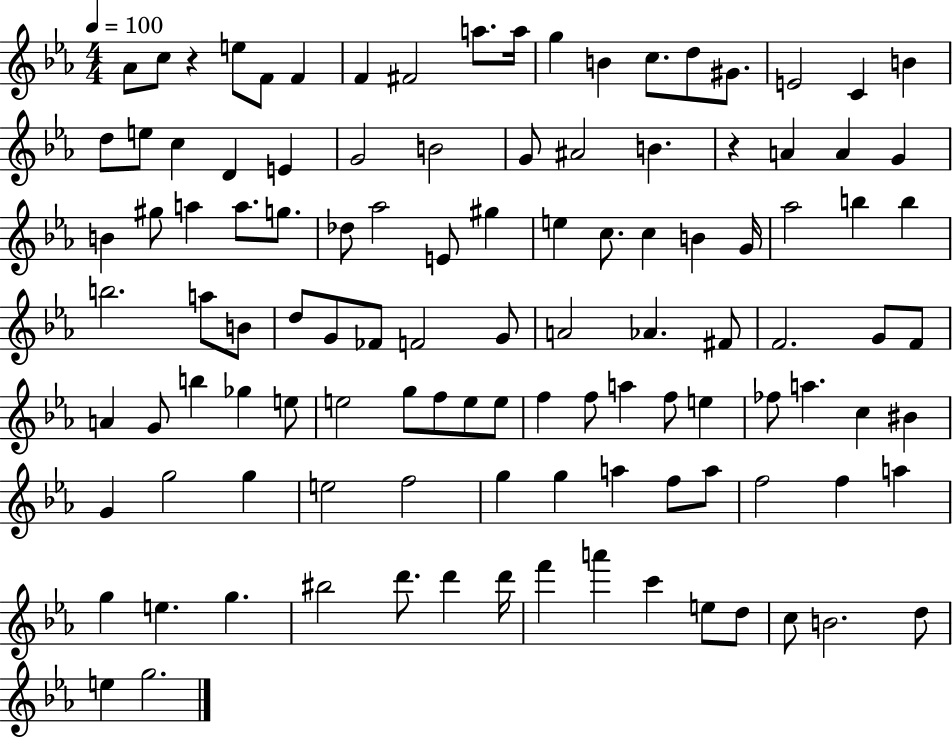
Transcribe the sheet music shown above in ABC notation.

X:1
T:
M:4/4
L:1/8
Q:1/4=100
K:Eb
A c z2 =e F F2 | F2 ^F4 =a3/2 =a/2 | g2 =B2 c3/2 d ^G3/2 | =E4 C2 =B2 |
d =e c2 D2 =E2 | G4 =B4 | G ^A4 =B3 | z2 =A2 =A2 G2 |
=B2 ^g =a2 =a3/2 =g3/2 | _d a4 =E ^g2 | =e2 c3/2 c2 =B2 G/2 | a4 =b2 =b2 |
=b6 =a =B | d G _F =F4 G | =A4 _A3 ^F | F6 G F |
=A2 G =b2 _g2 =e | =e4 g f =e =e | f2 f =a2 f =e2 | _f =a3 c2 ^B2 |
G2 g4 g2 | =e4 f4 | g2 g2 =a2 f =a | f4 f2 =a2 |
g2 =e3 g3 | ^b4 d'3/2 d'2 d'/2 | f'2 =a'2 c'2 =e d | c =B6 d |
=e2 g6 |]